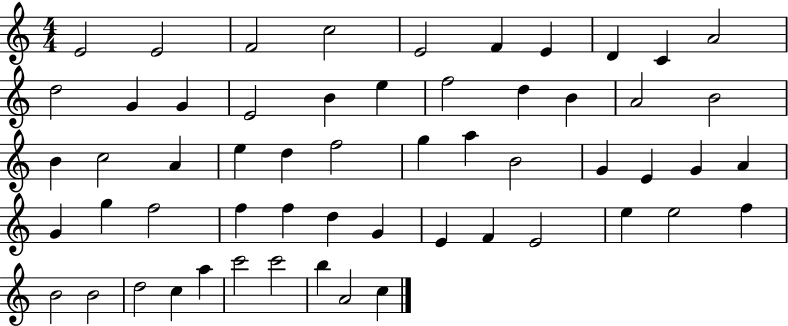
E4/h E4/h F4/h C5/h E4/h F4/q E4/q D4/q C4/q A4/h D5/h G4/q G4/q E4/h B4/q E5/q F5/h D5/q B4/q A4/h B4/h B4/q C5/h A4/q E5/q D5/q F5/h G5/q A5/q B4/h G4/q E4/q G4/q A4/q G4/q G5/q F5/h F5/q F5/q D5/q G4/q E4/q F4/q E4/h E5/q E5/h F5/q B4/h B4/h D5/h C5/q A5/q C6/h C6/h B5/q A4/h C5/q